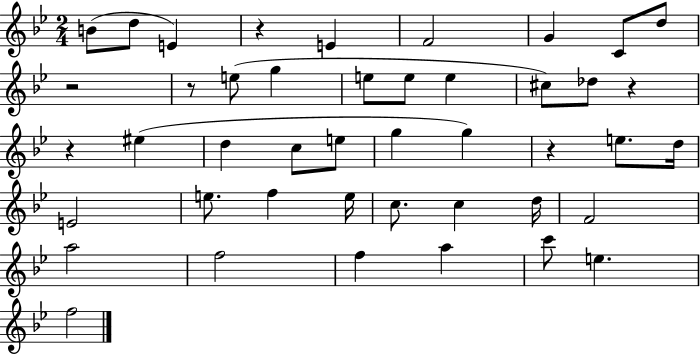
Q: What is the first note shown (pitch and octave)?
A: B4